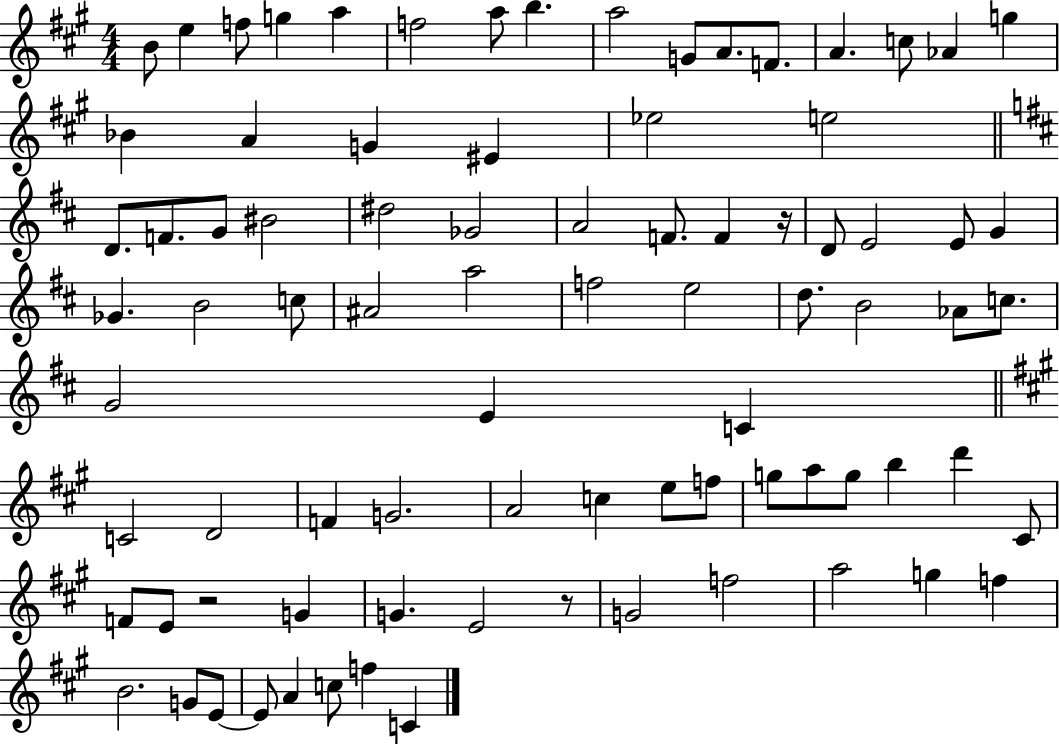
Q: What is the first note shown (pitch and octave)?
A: B4